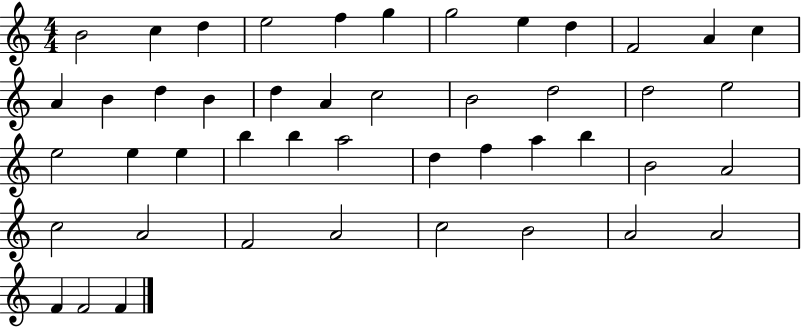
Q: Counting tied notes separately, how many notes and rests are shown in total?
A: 46